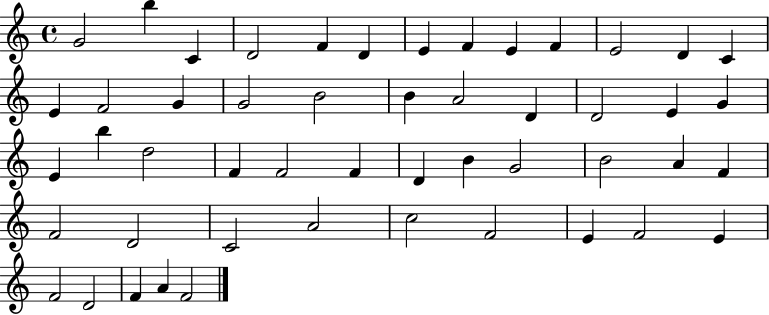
G4/h B5/q C4/q D4/h F4/q D4/q E4/q F4/q E4/q F4/q E4/h D4/q C4/q E4/q F4/h G4/q G4/h B4/h B4/q A4/h D4/q D4/h E4/q G4/q E4/q B5/q D5/h F4/q F4/h F4/q D4/q B4/q G4/h B4/h A4/q F4/q F4/h D4/h C4/h A4/h C5/h F4/h E4/q F4/h E4/q F4/h D4/h F4/q A4/q F4/h